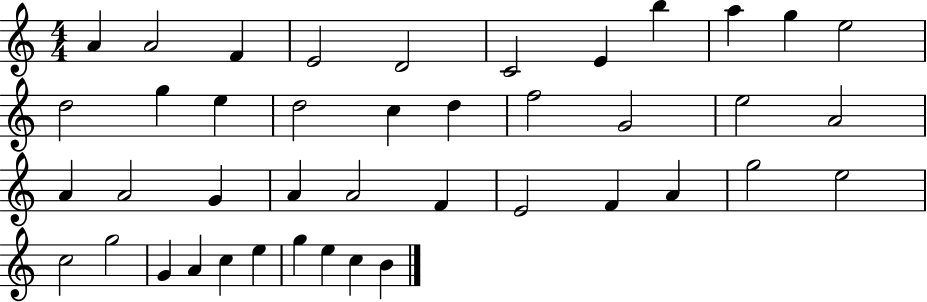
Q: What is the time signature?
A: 4/4